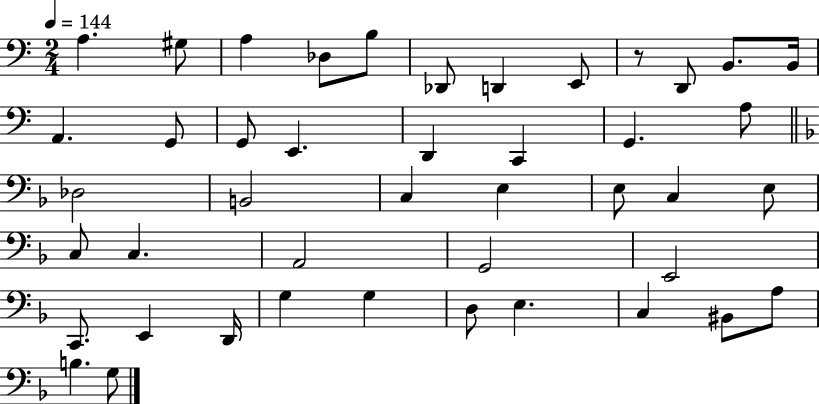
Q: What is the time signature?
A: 2/4